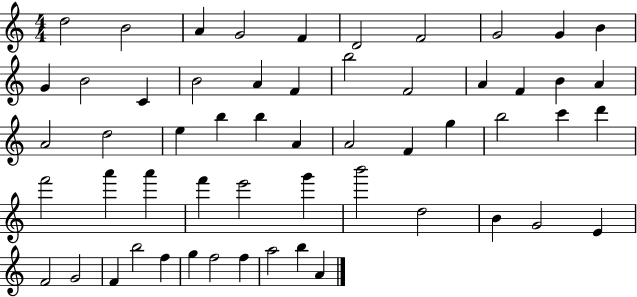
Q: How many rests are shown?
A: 0